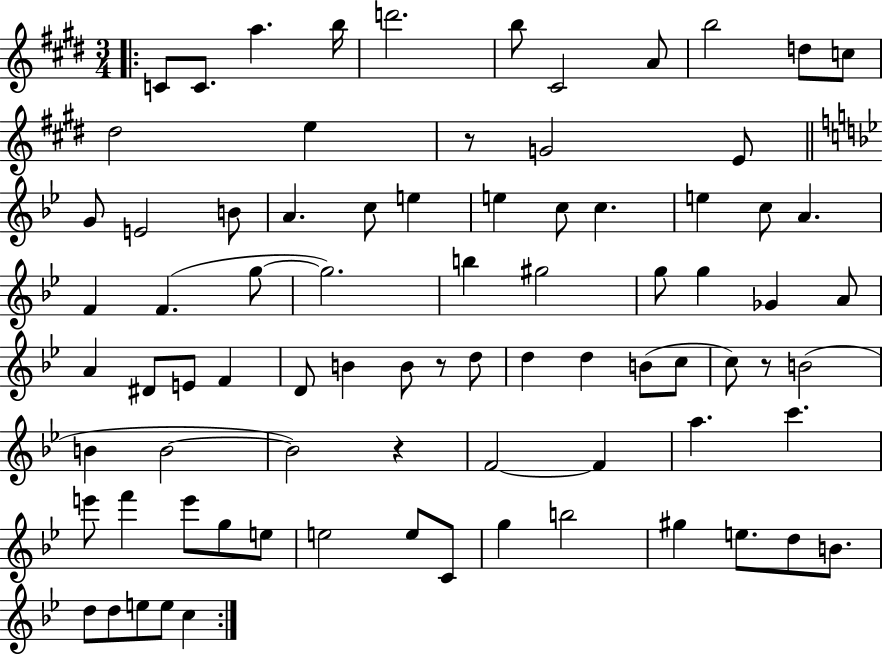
{
  \clef treble
  \numericTimeSignature
  \time 3/4
  \key e \major
  \repeat volta 2 { \bar ".|:" c'8 c'8. a''4. b''16 | d'''2. | b''8 cis'2 a'8 | b''2 d''8 c''8 | \break dis''2 e''4 | r8 g'2 e'8 | \bar "||" \break \key g \minor g'8 e'2 b'8 | a'4. c''8 e''4 | e''4 c''8 c''4. | e''4 c''8 a'4. | \break f'4 f'4.( g''8~ | g''2.) | b''4 gis''2 | g''8 g''4 ges'4 a'8 | \break a'4 dis'8 e'8 f'4 | d'8 b'4 b'8 r8 d''8 | d''4 d''4 b'8( c''8 | c''8) r8 b'2( | \break b'4 b'2~ | b'2) r4 | f'2~ f'4 | a''4. c'''4. | \break e'''8 f'''4 e'''8 g''8 e''8 | e''2 e''8 c'8 | g''4 b''2 | gis''4 e''8. d''8 b'8. | \break d''8 d''8 e''8 e''8 c''4 | }
}